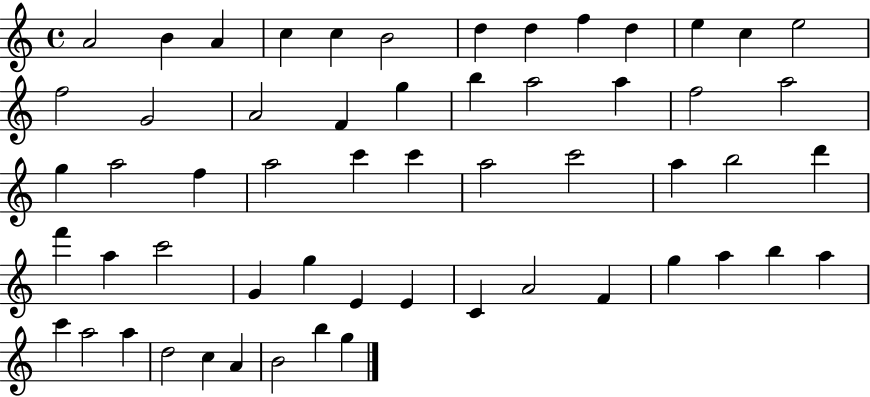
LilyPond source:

{
  \clef treble
  \time 4/4
  \defaultTimeSignature
  \key c \major
  a'2 b'4 a'4 | c''4 c''4 b'2 | d''4 d''4 f''4 d''4 | e''4 c''4 e''2 | \break f''2 g'2 | a'2 f'4 g''4 | b''4 a''2 a''4 | f''2 a''2 | \break g''4 a''2 f''4 | a''2 c'''4 c'''4 | a''2 c'''2 | a''4 b''2 d'''4 | \break f'''4 a''4 c'''2 | g'4 g''4 e'4 e'4 | c'4 a'2 f'4 | g''4 a''4 b''4 a''4 | \break c'''4 a''2 a''4 | d''2 c''4 a'4 | b'2 b''4 g''4 | \bar "|."
}